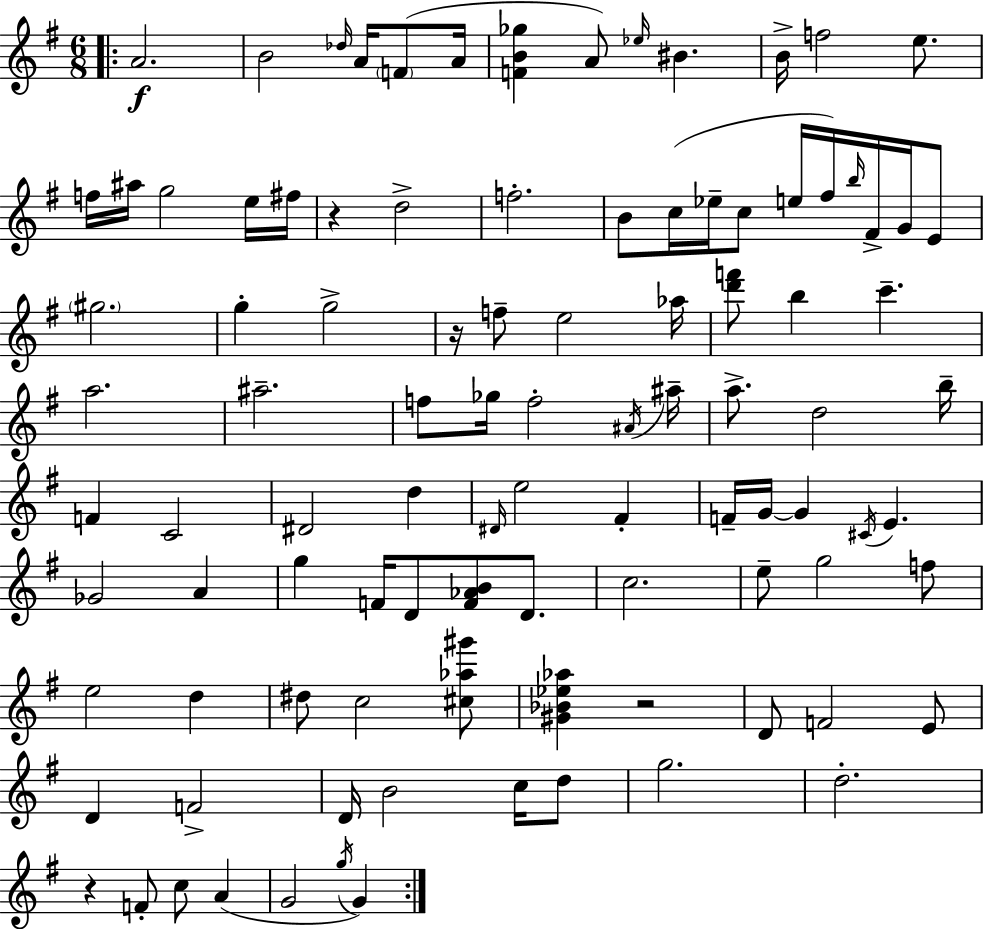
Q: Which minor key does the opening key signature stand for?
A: E minor